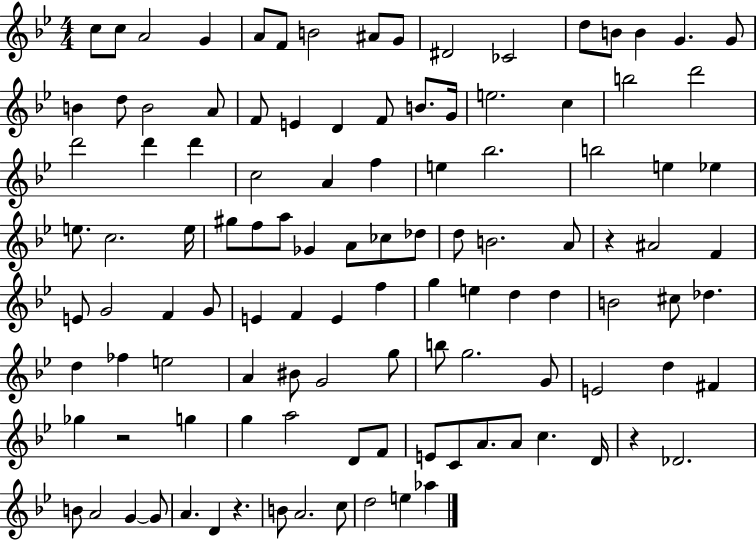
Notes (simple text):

C5/e C5/e A4/h G4/q A4/e F4/e B4/h A#4/e G4/e D#4/h Cb4/h D5/e B4/e B4/q G4/q. G4/e B4/q D5/e B4/h A4/e F4/e E4/q D4/q F4/e B4/e. G4/s E5/h. C5/q B5/h D6/h D6/h D6/q D6/q C5/h A4/q F5/q E5/q Bb5/h. B5/h E5/q Eb5/q E5/e. C5/h. E5/s G#5/e F5/e A5/e Gb4/q A4/e Cb5/e Db5/e D5/e B4/h. A4/e R/q A#4/h F4/q E4/e G4/h F4/q G4/e E4/q F4/q E4/q F5/q G5/q E5/q D5/q D5/q B4/h C#5/e Db5/q. D5/q Fb5/q E5/h A4/q B#4/e G4/h G5/e B5/e G5/h. G4/e E4/h D5/q F#4/q Gb5/q R/h G5/q G5/q A5/h D4/e F4/e E4/e C4/e A4/e. A4/e C5/q. D4/s R/q Db4/h. B4/e A4/h G4/q G4/e A4/q. D4/q R/q. B4/e A4/h. C5/e D5/h E5/q Ab5/q